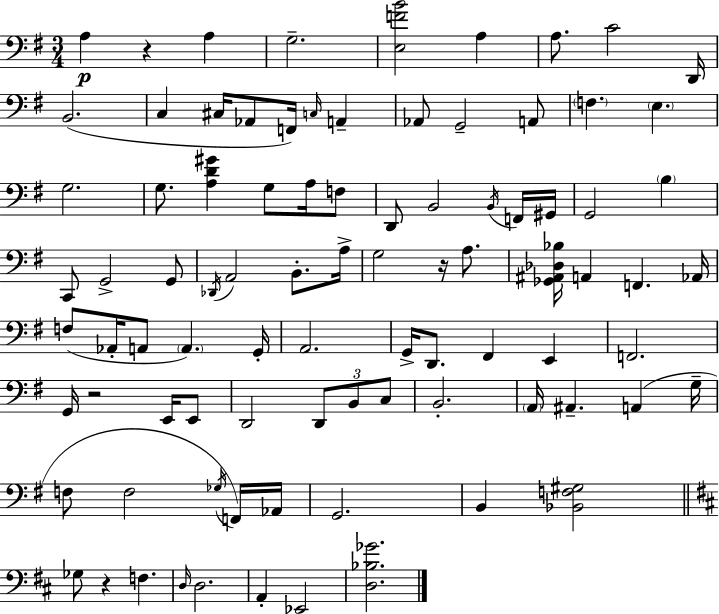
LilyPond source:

{
  \clef bass
  \numericTimeSignature
  \time 3/4
  \key g \major
  a4\p r4 a4 | g2.-- | <e f' b'>2 a4 | a8. c'2 d,16 | \break b,2.( | c4 cis16 aes,8 f,16) \grace { c16 } a,4-- | aes,8 g,2-- a,8 | \parenthesize f4. \parenthesize e4. | \break g2. | g8. <a d' gis'>4 g8 a16 f8 | d,8 b,2 \acciaccatura { b,16 } f,16 gis,16 | g,2 \parenthesize b4 | \break c,8 g,2-> g,8 | \acciaccatura { des,16 } a,2 b,8.-. a16-> | g2 r16 a8. | <ges, ais, des bes>16 a,4 f,4. aes,16 | \break f8( aes,16-. a,8 \parenthesize a,4.) g,16-. | a,2. | g,16-> d,8. fis,4 e,4 | f,2. | \break g,16 r2 e,16 e,8 | d,2 \tuplet 3/2 { d,8 b,8 c8 } | b,2.-. | \parenthesize a,16 ais,4.-- a,4( g16-- | \break f8 f2 \acciaccatura { ges16 } f,16) aes,16 | g,2. | b,4 <bes, f gis>2 | \bar "||" \break \key d \major ges8 r4 f4. | \grace { d16 } d2. | a,4-. ees,2 | <d bes ges'>2. | \break \bar "|."
}